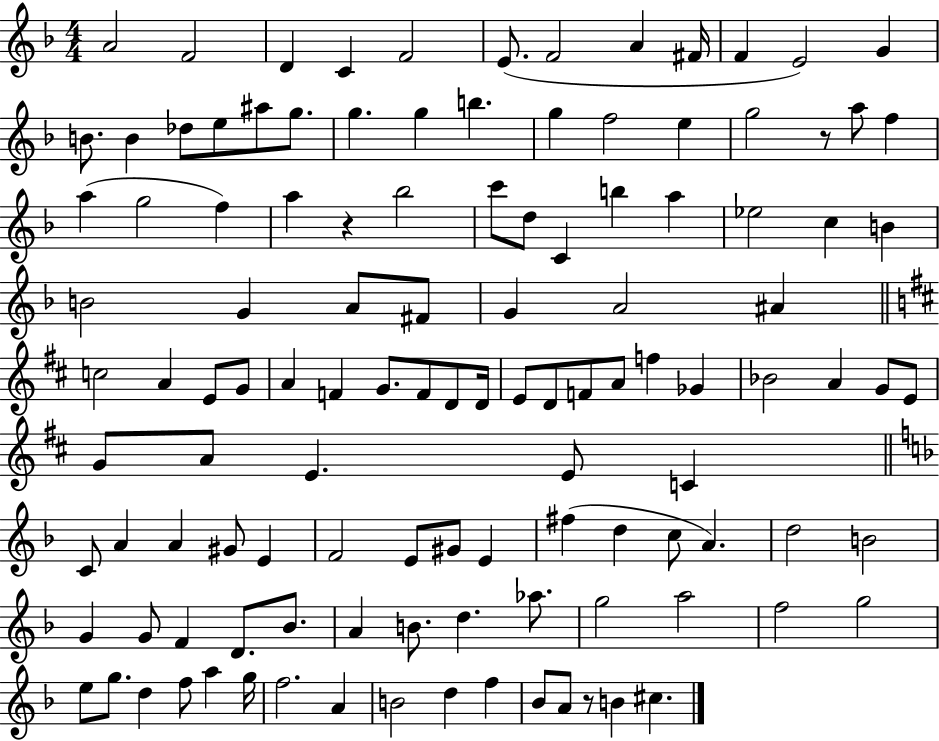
X:1
T:
M:4/4
L:1/8
K:F
A4 F4 | D2 C2 F4 | (E3/2 F4 A2 ^F/2 | F2 E4) G2 |
=B3/2 =B2 _d e ^a g3/2 | g3 g2 =b3 | g2 f4 e2 | g4 z a f2 |
(a2 g4 f2) | a2 z2 b4 | c' d C2 =b2 a2 | _e4 c2 =B2 |
=B4 G2 A ^F | G2 A4 ^A2 ||
K:D
=c4 A2 E G | A2 =F2 G3/2 =F D D/2 | E D =F A =f2 _G2 | _B4 A2 G E |
G A E3 E =C2 ||
K:Dm
C A2 A2 ^G E2 | F4 E ^G E2 | (^f2 d2 c A3) | d4 =B4 |
G2 G F2 D3/2 B3/2 | A2 =B3/2 d3 _a3/2 | g4 a4 | f4 g4 |
e g3/2 d2 f a2 g/2 | f6 A2 | =B4 d2 f2 | B A z =B2 ^c3 |]